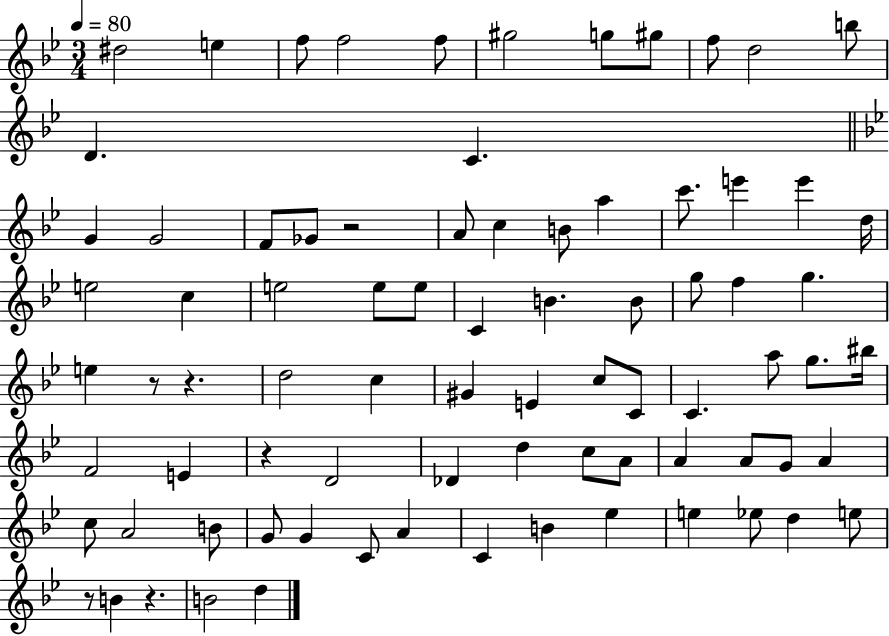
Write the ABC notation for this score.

X:1
T:
M:3/4
L:1/8
Q:1/4=80
K:Bb
^d4 =e2 | f f4 f | ^g4 =g ^g | f d4 =b |
D3 C3 ||
K:Gm
G2 G4 | F _G z4 | A c2 =B a2 | c'3/2 =e'2 =e'2 d/2 |
=e4 c2 | =e4 =e =e | C2 =B3 =B | g f2 g3 |
=e2 z z3 | d4 c2 | ^G2 =E2 c C | C3 a g3/2 ^b/2 |
F4 =E2 | z2 D4 | _D2 =d2 c A | A2 A G A2 |
c A4 =B | G G2 C A2 | C2 =B2 e2 | =e2 _e d2 =e |
z =B2 z3 | =B4 d2 |]